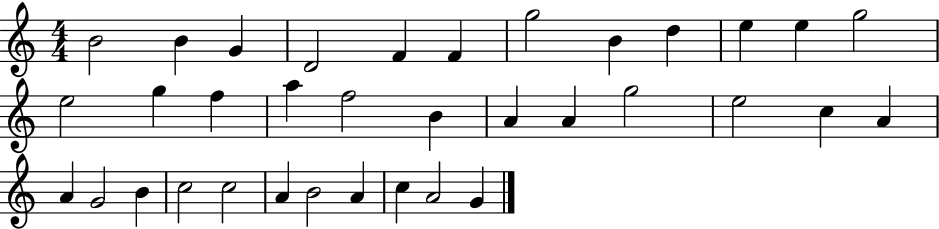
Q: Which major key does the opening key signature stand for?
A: C major